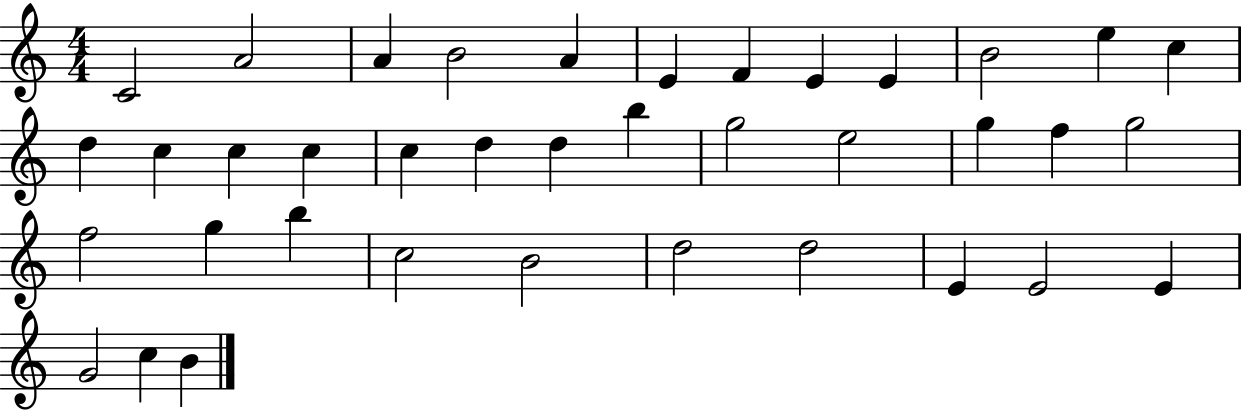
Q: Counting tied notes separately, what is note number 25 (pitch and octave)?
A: G5